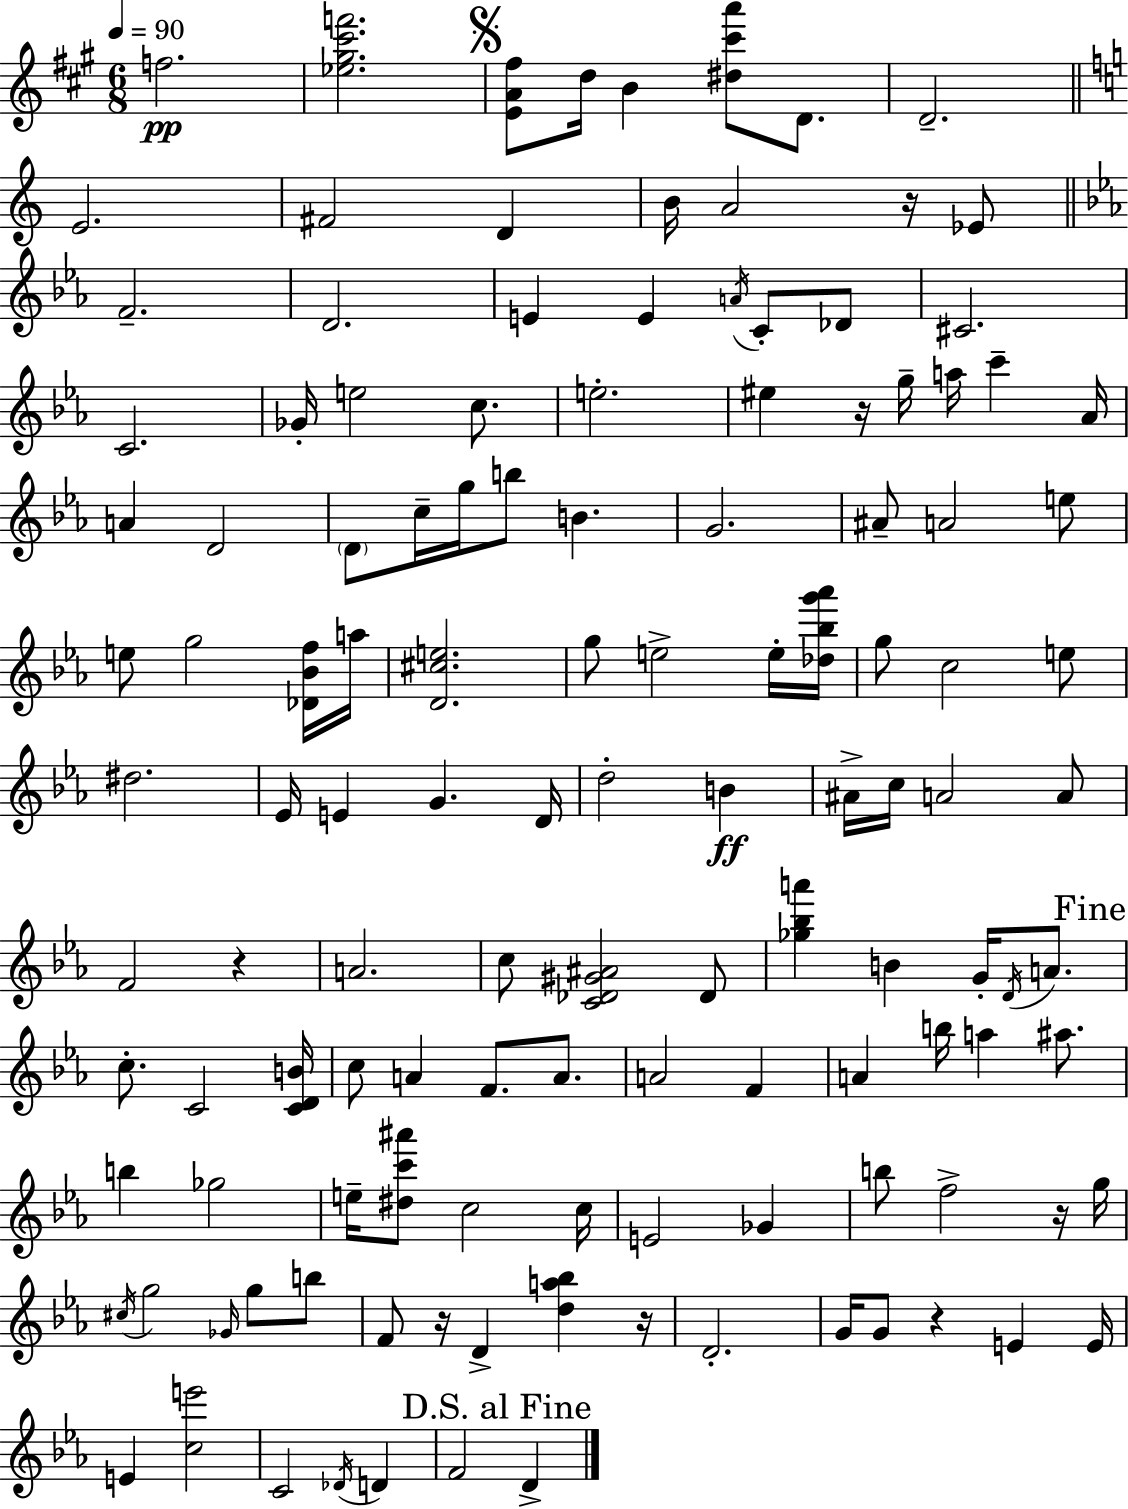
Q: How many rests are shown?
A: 7